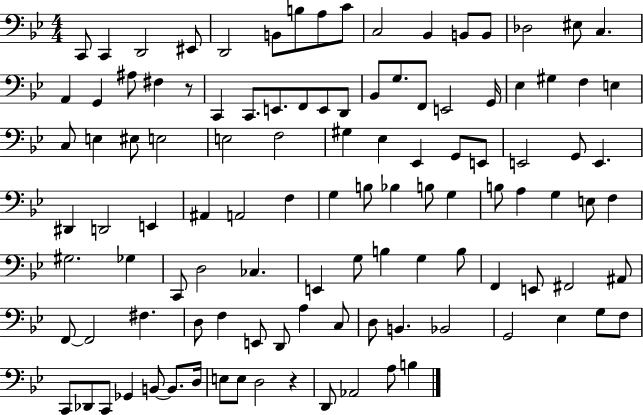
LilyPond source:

{
  \clef bass
  \numericTimeSignature
  \time 4/4
  \key bes \major
  c,8 c,4 d,2 eis,8 | d,2 b,8 b8 a8 c'8 | c2 bes,4 b,8 b,8 | des2 eis8 c4. | \break a,4 g,4 ais8 fis4 r8 | c,4 c,8. e,8. f,8 e,8 d,8 | bes,8 g8. f,8 e,2 g,16 | ees4 gis4 f4 e4 | \break c8 e4 eis8 e2 | e2 f2 | gis4 ees4 ees,4 g,8 e,8 | e,2 g,8 e,4. | \break dis,4 d,2 e,4 | ais,4 a,2 f4 | g4 b8 bes4 b8 g4 | b8 a4 g4 e8 f4 | \break gis2. ges4 | c,8 d2 ces4. | e,4 g8 b4 g4 b8 | f,4 e,8 fis,2 ais,8 | \break f,8~ f,2 fis4. | d8 f4 e,8 d,8 a4 c8 | d8 b,4. bes,2 | g,2 ees4 g8 f8 | \break c,8 des,8 c,8 ges,4 b,8~ b,8. d16 | e8 e8 d2 r4 | d,8 aes,2 a8 b4 | \bar "|."
}